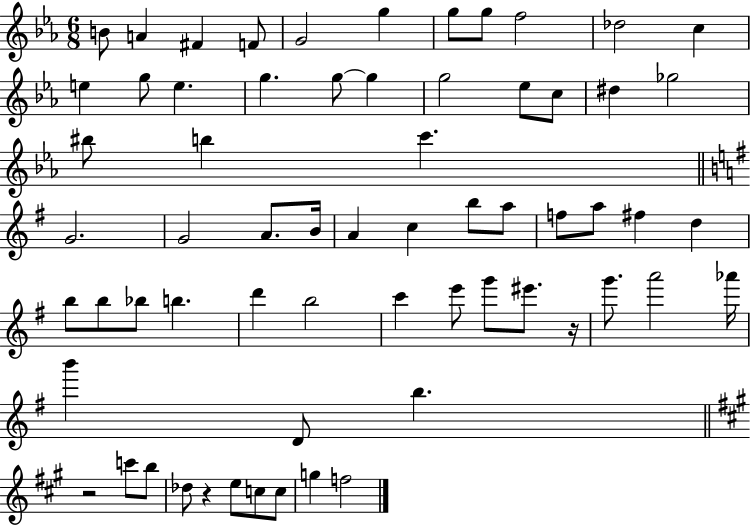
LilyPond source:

{
  \clef treble
  \numericTimeSignature
  \time 6/8
  \key ees \major
  b'8 a'4 fis'4 f'8 | g'2 g''4 | g''8 g''8 f''2 | des''2 c''4 | \break e''4 g''8 e''4. | g''4. g''8~ g''4 | g''2 ees''8 c''8 | dis''4 ges''2 | \break bis''8 b''4 c'''4. | \bar "||" \break \key e \minor g'2. | g'2 a'8. b'16 | a'4 c''4 b''8 a''8 | f''8 a''8 fis''4 d''4 | \break b''8 b''8 bes''8 b''4. | d'''4 b''2 | c'''4 e'''8 g'''8 eis'''8. r16 | g'''8. a'''2 aes'''16 | \break b'''4 d'8 b''4. | \bar "||" \break \key a \major r2 c'''8 b''8 | des''8 r4 e''8 c''8 c''8 | g''4 f''2 | \bar "|."
}